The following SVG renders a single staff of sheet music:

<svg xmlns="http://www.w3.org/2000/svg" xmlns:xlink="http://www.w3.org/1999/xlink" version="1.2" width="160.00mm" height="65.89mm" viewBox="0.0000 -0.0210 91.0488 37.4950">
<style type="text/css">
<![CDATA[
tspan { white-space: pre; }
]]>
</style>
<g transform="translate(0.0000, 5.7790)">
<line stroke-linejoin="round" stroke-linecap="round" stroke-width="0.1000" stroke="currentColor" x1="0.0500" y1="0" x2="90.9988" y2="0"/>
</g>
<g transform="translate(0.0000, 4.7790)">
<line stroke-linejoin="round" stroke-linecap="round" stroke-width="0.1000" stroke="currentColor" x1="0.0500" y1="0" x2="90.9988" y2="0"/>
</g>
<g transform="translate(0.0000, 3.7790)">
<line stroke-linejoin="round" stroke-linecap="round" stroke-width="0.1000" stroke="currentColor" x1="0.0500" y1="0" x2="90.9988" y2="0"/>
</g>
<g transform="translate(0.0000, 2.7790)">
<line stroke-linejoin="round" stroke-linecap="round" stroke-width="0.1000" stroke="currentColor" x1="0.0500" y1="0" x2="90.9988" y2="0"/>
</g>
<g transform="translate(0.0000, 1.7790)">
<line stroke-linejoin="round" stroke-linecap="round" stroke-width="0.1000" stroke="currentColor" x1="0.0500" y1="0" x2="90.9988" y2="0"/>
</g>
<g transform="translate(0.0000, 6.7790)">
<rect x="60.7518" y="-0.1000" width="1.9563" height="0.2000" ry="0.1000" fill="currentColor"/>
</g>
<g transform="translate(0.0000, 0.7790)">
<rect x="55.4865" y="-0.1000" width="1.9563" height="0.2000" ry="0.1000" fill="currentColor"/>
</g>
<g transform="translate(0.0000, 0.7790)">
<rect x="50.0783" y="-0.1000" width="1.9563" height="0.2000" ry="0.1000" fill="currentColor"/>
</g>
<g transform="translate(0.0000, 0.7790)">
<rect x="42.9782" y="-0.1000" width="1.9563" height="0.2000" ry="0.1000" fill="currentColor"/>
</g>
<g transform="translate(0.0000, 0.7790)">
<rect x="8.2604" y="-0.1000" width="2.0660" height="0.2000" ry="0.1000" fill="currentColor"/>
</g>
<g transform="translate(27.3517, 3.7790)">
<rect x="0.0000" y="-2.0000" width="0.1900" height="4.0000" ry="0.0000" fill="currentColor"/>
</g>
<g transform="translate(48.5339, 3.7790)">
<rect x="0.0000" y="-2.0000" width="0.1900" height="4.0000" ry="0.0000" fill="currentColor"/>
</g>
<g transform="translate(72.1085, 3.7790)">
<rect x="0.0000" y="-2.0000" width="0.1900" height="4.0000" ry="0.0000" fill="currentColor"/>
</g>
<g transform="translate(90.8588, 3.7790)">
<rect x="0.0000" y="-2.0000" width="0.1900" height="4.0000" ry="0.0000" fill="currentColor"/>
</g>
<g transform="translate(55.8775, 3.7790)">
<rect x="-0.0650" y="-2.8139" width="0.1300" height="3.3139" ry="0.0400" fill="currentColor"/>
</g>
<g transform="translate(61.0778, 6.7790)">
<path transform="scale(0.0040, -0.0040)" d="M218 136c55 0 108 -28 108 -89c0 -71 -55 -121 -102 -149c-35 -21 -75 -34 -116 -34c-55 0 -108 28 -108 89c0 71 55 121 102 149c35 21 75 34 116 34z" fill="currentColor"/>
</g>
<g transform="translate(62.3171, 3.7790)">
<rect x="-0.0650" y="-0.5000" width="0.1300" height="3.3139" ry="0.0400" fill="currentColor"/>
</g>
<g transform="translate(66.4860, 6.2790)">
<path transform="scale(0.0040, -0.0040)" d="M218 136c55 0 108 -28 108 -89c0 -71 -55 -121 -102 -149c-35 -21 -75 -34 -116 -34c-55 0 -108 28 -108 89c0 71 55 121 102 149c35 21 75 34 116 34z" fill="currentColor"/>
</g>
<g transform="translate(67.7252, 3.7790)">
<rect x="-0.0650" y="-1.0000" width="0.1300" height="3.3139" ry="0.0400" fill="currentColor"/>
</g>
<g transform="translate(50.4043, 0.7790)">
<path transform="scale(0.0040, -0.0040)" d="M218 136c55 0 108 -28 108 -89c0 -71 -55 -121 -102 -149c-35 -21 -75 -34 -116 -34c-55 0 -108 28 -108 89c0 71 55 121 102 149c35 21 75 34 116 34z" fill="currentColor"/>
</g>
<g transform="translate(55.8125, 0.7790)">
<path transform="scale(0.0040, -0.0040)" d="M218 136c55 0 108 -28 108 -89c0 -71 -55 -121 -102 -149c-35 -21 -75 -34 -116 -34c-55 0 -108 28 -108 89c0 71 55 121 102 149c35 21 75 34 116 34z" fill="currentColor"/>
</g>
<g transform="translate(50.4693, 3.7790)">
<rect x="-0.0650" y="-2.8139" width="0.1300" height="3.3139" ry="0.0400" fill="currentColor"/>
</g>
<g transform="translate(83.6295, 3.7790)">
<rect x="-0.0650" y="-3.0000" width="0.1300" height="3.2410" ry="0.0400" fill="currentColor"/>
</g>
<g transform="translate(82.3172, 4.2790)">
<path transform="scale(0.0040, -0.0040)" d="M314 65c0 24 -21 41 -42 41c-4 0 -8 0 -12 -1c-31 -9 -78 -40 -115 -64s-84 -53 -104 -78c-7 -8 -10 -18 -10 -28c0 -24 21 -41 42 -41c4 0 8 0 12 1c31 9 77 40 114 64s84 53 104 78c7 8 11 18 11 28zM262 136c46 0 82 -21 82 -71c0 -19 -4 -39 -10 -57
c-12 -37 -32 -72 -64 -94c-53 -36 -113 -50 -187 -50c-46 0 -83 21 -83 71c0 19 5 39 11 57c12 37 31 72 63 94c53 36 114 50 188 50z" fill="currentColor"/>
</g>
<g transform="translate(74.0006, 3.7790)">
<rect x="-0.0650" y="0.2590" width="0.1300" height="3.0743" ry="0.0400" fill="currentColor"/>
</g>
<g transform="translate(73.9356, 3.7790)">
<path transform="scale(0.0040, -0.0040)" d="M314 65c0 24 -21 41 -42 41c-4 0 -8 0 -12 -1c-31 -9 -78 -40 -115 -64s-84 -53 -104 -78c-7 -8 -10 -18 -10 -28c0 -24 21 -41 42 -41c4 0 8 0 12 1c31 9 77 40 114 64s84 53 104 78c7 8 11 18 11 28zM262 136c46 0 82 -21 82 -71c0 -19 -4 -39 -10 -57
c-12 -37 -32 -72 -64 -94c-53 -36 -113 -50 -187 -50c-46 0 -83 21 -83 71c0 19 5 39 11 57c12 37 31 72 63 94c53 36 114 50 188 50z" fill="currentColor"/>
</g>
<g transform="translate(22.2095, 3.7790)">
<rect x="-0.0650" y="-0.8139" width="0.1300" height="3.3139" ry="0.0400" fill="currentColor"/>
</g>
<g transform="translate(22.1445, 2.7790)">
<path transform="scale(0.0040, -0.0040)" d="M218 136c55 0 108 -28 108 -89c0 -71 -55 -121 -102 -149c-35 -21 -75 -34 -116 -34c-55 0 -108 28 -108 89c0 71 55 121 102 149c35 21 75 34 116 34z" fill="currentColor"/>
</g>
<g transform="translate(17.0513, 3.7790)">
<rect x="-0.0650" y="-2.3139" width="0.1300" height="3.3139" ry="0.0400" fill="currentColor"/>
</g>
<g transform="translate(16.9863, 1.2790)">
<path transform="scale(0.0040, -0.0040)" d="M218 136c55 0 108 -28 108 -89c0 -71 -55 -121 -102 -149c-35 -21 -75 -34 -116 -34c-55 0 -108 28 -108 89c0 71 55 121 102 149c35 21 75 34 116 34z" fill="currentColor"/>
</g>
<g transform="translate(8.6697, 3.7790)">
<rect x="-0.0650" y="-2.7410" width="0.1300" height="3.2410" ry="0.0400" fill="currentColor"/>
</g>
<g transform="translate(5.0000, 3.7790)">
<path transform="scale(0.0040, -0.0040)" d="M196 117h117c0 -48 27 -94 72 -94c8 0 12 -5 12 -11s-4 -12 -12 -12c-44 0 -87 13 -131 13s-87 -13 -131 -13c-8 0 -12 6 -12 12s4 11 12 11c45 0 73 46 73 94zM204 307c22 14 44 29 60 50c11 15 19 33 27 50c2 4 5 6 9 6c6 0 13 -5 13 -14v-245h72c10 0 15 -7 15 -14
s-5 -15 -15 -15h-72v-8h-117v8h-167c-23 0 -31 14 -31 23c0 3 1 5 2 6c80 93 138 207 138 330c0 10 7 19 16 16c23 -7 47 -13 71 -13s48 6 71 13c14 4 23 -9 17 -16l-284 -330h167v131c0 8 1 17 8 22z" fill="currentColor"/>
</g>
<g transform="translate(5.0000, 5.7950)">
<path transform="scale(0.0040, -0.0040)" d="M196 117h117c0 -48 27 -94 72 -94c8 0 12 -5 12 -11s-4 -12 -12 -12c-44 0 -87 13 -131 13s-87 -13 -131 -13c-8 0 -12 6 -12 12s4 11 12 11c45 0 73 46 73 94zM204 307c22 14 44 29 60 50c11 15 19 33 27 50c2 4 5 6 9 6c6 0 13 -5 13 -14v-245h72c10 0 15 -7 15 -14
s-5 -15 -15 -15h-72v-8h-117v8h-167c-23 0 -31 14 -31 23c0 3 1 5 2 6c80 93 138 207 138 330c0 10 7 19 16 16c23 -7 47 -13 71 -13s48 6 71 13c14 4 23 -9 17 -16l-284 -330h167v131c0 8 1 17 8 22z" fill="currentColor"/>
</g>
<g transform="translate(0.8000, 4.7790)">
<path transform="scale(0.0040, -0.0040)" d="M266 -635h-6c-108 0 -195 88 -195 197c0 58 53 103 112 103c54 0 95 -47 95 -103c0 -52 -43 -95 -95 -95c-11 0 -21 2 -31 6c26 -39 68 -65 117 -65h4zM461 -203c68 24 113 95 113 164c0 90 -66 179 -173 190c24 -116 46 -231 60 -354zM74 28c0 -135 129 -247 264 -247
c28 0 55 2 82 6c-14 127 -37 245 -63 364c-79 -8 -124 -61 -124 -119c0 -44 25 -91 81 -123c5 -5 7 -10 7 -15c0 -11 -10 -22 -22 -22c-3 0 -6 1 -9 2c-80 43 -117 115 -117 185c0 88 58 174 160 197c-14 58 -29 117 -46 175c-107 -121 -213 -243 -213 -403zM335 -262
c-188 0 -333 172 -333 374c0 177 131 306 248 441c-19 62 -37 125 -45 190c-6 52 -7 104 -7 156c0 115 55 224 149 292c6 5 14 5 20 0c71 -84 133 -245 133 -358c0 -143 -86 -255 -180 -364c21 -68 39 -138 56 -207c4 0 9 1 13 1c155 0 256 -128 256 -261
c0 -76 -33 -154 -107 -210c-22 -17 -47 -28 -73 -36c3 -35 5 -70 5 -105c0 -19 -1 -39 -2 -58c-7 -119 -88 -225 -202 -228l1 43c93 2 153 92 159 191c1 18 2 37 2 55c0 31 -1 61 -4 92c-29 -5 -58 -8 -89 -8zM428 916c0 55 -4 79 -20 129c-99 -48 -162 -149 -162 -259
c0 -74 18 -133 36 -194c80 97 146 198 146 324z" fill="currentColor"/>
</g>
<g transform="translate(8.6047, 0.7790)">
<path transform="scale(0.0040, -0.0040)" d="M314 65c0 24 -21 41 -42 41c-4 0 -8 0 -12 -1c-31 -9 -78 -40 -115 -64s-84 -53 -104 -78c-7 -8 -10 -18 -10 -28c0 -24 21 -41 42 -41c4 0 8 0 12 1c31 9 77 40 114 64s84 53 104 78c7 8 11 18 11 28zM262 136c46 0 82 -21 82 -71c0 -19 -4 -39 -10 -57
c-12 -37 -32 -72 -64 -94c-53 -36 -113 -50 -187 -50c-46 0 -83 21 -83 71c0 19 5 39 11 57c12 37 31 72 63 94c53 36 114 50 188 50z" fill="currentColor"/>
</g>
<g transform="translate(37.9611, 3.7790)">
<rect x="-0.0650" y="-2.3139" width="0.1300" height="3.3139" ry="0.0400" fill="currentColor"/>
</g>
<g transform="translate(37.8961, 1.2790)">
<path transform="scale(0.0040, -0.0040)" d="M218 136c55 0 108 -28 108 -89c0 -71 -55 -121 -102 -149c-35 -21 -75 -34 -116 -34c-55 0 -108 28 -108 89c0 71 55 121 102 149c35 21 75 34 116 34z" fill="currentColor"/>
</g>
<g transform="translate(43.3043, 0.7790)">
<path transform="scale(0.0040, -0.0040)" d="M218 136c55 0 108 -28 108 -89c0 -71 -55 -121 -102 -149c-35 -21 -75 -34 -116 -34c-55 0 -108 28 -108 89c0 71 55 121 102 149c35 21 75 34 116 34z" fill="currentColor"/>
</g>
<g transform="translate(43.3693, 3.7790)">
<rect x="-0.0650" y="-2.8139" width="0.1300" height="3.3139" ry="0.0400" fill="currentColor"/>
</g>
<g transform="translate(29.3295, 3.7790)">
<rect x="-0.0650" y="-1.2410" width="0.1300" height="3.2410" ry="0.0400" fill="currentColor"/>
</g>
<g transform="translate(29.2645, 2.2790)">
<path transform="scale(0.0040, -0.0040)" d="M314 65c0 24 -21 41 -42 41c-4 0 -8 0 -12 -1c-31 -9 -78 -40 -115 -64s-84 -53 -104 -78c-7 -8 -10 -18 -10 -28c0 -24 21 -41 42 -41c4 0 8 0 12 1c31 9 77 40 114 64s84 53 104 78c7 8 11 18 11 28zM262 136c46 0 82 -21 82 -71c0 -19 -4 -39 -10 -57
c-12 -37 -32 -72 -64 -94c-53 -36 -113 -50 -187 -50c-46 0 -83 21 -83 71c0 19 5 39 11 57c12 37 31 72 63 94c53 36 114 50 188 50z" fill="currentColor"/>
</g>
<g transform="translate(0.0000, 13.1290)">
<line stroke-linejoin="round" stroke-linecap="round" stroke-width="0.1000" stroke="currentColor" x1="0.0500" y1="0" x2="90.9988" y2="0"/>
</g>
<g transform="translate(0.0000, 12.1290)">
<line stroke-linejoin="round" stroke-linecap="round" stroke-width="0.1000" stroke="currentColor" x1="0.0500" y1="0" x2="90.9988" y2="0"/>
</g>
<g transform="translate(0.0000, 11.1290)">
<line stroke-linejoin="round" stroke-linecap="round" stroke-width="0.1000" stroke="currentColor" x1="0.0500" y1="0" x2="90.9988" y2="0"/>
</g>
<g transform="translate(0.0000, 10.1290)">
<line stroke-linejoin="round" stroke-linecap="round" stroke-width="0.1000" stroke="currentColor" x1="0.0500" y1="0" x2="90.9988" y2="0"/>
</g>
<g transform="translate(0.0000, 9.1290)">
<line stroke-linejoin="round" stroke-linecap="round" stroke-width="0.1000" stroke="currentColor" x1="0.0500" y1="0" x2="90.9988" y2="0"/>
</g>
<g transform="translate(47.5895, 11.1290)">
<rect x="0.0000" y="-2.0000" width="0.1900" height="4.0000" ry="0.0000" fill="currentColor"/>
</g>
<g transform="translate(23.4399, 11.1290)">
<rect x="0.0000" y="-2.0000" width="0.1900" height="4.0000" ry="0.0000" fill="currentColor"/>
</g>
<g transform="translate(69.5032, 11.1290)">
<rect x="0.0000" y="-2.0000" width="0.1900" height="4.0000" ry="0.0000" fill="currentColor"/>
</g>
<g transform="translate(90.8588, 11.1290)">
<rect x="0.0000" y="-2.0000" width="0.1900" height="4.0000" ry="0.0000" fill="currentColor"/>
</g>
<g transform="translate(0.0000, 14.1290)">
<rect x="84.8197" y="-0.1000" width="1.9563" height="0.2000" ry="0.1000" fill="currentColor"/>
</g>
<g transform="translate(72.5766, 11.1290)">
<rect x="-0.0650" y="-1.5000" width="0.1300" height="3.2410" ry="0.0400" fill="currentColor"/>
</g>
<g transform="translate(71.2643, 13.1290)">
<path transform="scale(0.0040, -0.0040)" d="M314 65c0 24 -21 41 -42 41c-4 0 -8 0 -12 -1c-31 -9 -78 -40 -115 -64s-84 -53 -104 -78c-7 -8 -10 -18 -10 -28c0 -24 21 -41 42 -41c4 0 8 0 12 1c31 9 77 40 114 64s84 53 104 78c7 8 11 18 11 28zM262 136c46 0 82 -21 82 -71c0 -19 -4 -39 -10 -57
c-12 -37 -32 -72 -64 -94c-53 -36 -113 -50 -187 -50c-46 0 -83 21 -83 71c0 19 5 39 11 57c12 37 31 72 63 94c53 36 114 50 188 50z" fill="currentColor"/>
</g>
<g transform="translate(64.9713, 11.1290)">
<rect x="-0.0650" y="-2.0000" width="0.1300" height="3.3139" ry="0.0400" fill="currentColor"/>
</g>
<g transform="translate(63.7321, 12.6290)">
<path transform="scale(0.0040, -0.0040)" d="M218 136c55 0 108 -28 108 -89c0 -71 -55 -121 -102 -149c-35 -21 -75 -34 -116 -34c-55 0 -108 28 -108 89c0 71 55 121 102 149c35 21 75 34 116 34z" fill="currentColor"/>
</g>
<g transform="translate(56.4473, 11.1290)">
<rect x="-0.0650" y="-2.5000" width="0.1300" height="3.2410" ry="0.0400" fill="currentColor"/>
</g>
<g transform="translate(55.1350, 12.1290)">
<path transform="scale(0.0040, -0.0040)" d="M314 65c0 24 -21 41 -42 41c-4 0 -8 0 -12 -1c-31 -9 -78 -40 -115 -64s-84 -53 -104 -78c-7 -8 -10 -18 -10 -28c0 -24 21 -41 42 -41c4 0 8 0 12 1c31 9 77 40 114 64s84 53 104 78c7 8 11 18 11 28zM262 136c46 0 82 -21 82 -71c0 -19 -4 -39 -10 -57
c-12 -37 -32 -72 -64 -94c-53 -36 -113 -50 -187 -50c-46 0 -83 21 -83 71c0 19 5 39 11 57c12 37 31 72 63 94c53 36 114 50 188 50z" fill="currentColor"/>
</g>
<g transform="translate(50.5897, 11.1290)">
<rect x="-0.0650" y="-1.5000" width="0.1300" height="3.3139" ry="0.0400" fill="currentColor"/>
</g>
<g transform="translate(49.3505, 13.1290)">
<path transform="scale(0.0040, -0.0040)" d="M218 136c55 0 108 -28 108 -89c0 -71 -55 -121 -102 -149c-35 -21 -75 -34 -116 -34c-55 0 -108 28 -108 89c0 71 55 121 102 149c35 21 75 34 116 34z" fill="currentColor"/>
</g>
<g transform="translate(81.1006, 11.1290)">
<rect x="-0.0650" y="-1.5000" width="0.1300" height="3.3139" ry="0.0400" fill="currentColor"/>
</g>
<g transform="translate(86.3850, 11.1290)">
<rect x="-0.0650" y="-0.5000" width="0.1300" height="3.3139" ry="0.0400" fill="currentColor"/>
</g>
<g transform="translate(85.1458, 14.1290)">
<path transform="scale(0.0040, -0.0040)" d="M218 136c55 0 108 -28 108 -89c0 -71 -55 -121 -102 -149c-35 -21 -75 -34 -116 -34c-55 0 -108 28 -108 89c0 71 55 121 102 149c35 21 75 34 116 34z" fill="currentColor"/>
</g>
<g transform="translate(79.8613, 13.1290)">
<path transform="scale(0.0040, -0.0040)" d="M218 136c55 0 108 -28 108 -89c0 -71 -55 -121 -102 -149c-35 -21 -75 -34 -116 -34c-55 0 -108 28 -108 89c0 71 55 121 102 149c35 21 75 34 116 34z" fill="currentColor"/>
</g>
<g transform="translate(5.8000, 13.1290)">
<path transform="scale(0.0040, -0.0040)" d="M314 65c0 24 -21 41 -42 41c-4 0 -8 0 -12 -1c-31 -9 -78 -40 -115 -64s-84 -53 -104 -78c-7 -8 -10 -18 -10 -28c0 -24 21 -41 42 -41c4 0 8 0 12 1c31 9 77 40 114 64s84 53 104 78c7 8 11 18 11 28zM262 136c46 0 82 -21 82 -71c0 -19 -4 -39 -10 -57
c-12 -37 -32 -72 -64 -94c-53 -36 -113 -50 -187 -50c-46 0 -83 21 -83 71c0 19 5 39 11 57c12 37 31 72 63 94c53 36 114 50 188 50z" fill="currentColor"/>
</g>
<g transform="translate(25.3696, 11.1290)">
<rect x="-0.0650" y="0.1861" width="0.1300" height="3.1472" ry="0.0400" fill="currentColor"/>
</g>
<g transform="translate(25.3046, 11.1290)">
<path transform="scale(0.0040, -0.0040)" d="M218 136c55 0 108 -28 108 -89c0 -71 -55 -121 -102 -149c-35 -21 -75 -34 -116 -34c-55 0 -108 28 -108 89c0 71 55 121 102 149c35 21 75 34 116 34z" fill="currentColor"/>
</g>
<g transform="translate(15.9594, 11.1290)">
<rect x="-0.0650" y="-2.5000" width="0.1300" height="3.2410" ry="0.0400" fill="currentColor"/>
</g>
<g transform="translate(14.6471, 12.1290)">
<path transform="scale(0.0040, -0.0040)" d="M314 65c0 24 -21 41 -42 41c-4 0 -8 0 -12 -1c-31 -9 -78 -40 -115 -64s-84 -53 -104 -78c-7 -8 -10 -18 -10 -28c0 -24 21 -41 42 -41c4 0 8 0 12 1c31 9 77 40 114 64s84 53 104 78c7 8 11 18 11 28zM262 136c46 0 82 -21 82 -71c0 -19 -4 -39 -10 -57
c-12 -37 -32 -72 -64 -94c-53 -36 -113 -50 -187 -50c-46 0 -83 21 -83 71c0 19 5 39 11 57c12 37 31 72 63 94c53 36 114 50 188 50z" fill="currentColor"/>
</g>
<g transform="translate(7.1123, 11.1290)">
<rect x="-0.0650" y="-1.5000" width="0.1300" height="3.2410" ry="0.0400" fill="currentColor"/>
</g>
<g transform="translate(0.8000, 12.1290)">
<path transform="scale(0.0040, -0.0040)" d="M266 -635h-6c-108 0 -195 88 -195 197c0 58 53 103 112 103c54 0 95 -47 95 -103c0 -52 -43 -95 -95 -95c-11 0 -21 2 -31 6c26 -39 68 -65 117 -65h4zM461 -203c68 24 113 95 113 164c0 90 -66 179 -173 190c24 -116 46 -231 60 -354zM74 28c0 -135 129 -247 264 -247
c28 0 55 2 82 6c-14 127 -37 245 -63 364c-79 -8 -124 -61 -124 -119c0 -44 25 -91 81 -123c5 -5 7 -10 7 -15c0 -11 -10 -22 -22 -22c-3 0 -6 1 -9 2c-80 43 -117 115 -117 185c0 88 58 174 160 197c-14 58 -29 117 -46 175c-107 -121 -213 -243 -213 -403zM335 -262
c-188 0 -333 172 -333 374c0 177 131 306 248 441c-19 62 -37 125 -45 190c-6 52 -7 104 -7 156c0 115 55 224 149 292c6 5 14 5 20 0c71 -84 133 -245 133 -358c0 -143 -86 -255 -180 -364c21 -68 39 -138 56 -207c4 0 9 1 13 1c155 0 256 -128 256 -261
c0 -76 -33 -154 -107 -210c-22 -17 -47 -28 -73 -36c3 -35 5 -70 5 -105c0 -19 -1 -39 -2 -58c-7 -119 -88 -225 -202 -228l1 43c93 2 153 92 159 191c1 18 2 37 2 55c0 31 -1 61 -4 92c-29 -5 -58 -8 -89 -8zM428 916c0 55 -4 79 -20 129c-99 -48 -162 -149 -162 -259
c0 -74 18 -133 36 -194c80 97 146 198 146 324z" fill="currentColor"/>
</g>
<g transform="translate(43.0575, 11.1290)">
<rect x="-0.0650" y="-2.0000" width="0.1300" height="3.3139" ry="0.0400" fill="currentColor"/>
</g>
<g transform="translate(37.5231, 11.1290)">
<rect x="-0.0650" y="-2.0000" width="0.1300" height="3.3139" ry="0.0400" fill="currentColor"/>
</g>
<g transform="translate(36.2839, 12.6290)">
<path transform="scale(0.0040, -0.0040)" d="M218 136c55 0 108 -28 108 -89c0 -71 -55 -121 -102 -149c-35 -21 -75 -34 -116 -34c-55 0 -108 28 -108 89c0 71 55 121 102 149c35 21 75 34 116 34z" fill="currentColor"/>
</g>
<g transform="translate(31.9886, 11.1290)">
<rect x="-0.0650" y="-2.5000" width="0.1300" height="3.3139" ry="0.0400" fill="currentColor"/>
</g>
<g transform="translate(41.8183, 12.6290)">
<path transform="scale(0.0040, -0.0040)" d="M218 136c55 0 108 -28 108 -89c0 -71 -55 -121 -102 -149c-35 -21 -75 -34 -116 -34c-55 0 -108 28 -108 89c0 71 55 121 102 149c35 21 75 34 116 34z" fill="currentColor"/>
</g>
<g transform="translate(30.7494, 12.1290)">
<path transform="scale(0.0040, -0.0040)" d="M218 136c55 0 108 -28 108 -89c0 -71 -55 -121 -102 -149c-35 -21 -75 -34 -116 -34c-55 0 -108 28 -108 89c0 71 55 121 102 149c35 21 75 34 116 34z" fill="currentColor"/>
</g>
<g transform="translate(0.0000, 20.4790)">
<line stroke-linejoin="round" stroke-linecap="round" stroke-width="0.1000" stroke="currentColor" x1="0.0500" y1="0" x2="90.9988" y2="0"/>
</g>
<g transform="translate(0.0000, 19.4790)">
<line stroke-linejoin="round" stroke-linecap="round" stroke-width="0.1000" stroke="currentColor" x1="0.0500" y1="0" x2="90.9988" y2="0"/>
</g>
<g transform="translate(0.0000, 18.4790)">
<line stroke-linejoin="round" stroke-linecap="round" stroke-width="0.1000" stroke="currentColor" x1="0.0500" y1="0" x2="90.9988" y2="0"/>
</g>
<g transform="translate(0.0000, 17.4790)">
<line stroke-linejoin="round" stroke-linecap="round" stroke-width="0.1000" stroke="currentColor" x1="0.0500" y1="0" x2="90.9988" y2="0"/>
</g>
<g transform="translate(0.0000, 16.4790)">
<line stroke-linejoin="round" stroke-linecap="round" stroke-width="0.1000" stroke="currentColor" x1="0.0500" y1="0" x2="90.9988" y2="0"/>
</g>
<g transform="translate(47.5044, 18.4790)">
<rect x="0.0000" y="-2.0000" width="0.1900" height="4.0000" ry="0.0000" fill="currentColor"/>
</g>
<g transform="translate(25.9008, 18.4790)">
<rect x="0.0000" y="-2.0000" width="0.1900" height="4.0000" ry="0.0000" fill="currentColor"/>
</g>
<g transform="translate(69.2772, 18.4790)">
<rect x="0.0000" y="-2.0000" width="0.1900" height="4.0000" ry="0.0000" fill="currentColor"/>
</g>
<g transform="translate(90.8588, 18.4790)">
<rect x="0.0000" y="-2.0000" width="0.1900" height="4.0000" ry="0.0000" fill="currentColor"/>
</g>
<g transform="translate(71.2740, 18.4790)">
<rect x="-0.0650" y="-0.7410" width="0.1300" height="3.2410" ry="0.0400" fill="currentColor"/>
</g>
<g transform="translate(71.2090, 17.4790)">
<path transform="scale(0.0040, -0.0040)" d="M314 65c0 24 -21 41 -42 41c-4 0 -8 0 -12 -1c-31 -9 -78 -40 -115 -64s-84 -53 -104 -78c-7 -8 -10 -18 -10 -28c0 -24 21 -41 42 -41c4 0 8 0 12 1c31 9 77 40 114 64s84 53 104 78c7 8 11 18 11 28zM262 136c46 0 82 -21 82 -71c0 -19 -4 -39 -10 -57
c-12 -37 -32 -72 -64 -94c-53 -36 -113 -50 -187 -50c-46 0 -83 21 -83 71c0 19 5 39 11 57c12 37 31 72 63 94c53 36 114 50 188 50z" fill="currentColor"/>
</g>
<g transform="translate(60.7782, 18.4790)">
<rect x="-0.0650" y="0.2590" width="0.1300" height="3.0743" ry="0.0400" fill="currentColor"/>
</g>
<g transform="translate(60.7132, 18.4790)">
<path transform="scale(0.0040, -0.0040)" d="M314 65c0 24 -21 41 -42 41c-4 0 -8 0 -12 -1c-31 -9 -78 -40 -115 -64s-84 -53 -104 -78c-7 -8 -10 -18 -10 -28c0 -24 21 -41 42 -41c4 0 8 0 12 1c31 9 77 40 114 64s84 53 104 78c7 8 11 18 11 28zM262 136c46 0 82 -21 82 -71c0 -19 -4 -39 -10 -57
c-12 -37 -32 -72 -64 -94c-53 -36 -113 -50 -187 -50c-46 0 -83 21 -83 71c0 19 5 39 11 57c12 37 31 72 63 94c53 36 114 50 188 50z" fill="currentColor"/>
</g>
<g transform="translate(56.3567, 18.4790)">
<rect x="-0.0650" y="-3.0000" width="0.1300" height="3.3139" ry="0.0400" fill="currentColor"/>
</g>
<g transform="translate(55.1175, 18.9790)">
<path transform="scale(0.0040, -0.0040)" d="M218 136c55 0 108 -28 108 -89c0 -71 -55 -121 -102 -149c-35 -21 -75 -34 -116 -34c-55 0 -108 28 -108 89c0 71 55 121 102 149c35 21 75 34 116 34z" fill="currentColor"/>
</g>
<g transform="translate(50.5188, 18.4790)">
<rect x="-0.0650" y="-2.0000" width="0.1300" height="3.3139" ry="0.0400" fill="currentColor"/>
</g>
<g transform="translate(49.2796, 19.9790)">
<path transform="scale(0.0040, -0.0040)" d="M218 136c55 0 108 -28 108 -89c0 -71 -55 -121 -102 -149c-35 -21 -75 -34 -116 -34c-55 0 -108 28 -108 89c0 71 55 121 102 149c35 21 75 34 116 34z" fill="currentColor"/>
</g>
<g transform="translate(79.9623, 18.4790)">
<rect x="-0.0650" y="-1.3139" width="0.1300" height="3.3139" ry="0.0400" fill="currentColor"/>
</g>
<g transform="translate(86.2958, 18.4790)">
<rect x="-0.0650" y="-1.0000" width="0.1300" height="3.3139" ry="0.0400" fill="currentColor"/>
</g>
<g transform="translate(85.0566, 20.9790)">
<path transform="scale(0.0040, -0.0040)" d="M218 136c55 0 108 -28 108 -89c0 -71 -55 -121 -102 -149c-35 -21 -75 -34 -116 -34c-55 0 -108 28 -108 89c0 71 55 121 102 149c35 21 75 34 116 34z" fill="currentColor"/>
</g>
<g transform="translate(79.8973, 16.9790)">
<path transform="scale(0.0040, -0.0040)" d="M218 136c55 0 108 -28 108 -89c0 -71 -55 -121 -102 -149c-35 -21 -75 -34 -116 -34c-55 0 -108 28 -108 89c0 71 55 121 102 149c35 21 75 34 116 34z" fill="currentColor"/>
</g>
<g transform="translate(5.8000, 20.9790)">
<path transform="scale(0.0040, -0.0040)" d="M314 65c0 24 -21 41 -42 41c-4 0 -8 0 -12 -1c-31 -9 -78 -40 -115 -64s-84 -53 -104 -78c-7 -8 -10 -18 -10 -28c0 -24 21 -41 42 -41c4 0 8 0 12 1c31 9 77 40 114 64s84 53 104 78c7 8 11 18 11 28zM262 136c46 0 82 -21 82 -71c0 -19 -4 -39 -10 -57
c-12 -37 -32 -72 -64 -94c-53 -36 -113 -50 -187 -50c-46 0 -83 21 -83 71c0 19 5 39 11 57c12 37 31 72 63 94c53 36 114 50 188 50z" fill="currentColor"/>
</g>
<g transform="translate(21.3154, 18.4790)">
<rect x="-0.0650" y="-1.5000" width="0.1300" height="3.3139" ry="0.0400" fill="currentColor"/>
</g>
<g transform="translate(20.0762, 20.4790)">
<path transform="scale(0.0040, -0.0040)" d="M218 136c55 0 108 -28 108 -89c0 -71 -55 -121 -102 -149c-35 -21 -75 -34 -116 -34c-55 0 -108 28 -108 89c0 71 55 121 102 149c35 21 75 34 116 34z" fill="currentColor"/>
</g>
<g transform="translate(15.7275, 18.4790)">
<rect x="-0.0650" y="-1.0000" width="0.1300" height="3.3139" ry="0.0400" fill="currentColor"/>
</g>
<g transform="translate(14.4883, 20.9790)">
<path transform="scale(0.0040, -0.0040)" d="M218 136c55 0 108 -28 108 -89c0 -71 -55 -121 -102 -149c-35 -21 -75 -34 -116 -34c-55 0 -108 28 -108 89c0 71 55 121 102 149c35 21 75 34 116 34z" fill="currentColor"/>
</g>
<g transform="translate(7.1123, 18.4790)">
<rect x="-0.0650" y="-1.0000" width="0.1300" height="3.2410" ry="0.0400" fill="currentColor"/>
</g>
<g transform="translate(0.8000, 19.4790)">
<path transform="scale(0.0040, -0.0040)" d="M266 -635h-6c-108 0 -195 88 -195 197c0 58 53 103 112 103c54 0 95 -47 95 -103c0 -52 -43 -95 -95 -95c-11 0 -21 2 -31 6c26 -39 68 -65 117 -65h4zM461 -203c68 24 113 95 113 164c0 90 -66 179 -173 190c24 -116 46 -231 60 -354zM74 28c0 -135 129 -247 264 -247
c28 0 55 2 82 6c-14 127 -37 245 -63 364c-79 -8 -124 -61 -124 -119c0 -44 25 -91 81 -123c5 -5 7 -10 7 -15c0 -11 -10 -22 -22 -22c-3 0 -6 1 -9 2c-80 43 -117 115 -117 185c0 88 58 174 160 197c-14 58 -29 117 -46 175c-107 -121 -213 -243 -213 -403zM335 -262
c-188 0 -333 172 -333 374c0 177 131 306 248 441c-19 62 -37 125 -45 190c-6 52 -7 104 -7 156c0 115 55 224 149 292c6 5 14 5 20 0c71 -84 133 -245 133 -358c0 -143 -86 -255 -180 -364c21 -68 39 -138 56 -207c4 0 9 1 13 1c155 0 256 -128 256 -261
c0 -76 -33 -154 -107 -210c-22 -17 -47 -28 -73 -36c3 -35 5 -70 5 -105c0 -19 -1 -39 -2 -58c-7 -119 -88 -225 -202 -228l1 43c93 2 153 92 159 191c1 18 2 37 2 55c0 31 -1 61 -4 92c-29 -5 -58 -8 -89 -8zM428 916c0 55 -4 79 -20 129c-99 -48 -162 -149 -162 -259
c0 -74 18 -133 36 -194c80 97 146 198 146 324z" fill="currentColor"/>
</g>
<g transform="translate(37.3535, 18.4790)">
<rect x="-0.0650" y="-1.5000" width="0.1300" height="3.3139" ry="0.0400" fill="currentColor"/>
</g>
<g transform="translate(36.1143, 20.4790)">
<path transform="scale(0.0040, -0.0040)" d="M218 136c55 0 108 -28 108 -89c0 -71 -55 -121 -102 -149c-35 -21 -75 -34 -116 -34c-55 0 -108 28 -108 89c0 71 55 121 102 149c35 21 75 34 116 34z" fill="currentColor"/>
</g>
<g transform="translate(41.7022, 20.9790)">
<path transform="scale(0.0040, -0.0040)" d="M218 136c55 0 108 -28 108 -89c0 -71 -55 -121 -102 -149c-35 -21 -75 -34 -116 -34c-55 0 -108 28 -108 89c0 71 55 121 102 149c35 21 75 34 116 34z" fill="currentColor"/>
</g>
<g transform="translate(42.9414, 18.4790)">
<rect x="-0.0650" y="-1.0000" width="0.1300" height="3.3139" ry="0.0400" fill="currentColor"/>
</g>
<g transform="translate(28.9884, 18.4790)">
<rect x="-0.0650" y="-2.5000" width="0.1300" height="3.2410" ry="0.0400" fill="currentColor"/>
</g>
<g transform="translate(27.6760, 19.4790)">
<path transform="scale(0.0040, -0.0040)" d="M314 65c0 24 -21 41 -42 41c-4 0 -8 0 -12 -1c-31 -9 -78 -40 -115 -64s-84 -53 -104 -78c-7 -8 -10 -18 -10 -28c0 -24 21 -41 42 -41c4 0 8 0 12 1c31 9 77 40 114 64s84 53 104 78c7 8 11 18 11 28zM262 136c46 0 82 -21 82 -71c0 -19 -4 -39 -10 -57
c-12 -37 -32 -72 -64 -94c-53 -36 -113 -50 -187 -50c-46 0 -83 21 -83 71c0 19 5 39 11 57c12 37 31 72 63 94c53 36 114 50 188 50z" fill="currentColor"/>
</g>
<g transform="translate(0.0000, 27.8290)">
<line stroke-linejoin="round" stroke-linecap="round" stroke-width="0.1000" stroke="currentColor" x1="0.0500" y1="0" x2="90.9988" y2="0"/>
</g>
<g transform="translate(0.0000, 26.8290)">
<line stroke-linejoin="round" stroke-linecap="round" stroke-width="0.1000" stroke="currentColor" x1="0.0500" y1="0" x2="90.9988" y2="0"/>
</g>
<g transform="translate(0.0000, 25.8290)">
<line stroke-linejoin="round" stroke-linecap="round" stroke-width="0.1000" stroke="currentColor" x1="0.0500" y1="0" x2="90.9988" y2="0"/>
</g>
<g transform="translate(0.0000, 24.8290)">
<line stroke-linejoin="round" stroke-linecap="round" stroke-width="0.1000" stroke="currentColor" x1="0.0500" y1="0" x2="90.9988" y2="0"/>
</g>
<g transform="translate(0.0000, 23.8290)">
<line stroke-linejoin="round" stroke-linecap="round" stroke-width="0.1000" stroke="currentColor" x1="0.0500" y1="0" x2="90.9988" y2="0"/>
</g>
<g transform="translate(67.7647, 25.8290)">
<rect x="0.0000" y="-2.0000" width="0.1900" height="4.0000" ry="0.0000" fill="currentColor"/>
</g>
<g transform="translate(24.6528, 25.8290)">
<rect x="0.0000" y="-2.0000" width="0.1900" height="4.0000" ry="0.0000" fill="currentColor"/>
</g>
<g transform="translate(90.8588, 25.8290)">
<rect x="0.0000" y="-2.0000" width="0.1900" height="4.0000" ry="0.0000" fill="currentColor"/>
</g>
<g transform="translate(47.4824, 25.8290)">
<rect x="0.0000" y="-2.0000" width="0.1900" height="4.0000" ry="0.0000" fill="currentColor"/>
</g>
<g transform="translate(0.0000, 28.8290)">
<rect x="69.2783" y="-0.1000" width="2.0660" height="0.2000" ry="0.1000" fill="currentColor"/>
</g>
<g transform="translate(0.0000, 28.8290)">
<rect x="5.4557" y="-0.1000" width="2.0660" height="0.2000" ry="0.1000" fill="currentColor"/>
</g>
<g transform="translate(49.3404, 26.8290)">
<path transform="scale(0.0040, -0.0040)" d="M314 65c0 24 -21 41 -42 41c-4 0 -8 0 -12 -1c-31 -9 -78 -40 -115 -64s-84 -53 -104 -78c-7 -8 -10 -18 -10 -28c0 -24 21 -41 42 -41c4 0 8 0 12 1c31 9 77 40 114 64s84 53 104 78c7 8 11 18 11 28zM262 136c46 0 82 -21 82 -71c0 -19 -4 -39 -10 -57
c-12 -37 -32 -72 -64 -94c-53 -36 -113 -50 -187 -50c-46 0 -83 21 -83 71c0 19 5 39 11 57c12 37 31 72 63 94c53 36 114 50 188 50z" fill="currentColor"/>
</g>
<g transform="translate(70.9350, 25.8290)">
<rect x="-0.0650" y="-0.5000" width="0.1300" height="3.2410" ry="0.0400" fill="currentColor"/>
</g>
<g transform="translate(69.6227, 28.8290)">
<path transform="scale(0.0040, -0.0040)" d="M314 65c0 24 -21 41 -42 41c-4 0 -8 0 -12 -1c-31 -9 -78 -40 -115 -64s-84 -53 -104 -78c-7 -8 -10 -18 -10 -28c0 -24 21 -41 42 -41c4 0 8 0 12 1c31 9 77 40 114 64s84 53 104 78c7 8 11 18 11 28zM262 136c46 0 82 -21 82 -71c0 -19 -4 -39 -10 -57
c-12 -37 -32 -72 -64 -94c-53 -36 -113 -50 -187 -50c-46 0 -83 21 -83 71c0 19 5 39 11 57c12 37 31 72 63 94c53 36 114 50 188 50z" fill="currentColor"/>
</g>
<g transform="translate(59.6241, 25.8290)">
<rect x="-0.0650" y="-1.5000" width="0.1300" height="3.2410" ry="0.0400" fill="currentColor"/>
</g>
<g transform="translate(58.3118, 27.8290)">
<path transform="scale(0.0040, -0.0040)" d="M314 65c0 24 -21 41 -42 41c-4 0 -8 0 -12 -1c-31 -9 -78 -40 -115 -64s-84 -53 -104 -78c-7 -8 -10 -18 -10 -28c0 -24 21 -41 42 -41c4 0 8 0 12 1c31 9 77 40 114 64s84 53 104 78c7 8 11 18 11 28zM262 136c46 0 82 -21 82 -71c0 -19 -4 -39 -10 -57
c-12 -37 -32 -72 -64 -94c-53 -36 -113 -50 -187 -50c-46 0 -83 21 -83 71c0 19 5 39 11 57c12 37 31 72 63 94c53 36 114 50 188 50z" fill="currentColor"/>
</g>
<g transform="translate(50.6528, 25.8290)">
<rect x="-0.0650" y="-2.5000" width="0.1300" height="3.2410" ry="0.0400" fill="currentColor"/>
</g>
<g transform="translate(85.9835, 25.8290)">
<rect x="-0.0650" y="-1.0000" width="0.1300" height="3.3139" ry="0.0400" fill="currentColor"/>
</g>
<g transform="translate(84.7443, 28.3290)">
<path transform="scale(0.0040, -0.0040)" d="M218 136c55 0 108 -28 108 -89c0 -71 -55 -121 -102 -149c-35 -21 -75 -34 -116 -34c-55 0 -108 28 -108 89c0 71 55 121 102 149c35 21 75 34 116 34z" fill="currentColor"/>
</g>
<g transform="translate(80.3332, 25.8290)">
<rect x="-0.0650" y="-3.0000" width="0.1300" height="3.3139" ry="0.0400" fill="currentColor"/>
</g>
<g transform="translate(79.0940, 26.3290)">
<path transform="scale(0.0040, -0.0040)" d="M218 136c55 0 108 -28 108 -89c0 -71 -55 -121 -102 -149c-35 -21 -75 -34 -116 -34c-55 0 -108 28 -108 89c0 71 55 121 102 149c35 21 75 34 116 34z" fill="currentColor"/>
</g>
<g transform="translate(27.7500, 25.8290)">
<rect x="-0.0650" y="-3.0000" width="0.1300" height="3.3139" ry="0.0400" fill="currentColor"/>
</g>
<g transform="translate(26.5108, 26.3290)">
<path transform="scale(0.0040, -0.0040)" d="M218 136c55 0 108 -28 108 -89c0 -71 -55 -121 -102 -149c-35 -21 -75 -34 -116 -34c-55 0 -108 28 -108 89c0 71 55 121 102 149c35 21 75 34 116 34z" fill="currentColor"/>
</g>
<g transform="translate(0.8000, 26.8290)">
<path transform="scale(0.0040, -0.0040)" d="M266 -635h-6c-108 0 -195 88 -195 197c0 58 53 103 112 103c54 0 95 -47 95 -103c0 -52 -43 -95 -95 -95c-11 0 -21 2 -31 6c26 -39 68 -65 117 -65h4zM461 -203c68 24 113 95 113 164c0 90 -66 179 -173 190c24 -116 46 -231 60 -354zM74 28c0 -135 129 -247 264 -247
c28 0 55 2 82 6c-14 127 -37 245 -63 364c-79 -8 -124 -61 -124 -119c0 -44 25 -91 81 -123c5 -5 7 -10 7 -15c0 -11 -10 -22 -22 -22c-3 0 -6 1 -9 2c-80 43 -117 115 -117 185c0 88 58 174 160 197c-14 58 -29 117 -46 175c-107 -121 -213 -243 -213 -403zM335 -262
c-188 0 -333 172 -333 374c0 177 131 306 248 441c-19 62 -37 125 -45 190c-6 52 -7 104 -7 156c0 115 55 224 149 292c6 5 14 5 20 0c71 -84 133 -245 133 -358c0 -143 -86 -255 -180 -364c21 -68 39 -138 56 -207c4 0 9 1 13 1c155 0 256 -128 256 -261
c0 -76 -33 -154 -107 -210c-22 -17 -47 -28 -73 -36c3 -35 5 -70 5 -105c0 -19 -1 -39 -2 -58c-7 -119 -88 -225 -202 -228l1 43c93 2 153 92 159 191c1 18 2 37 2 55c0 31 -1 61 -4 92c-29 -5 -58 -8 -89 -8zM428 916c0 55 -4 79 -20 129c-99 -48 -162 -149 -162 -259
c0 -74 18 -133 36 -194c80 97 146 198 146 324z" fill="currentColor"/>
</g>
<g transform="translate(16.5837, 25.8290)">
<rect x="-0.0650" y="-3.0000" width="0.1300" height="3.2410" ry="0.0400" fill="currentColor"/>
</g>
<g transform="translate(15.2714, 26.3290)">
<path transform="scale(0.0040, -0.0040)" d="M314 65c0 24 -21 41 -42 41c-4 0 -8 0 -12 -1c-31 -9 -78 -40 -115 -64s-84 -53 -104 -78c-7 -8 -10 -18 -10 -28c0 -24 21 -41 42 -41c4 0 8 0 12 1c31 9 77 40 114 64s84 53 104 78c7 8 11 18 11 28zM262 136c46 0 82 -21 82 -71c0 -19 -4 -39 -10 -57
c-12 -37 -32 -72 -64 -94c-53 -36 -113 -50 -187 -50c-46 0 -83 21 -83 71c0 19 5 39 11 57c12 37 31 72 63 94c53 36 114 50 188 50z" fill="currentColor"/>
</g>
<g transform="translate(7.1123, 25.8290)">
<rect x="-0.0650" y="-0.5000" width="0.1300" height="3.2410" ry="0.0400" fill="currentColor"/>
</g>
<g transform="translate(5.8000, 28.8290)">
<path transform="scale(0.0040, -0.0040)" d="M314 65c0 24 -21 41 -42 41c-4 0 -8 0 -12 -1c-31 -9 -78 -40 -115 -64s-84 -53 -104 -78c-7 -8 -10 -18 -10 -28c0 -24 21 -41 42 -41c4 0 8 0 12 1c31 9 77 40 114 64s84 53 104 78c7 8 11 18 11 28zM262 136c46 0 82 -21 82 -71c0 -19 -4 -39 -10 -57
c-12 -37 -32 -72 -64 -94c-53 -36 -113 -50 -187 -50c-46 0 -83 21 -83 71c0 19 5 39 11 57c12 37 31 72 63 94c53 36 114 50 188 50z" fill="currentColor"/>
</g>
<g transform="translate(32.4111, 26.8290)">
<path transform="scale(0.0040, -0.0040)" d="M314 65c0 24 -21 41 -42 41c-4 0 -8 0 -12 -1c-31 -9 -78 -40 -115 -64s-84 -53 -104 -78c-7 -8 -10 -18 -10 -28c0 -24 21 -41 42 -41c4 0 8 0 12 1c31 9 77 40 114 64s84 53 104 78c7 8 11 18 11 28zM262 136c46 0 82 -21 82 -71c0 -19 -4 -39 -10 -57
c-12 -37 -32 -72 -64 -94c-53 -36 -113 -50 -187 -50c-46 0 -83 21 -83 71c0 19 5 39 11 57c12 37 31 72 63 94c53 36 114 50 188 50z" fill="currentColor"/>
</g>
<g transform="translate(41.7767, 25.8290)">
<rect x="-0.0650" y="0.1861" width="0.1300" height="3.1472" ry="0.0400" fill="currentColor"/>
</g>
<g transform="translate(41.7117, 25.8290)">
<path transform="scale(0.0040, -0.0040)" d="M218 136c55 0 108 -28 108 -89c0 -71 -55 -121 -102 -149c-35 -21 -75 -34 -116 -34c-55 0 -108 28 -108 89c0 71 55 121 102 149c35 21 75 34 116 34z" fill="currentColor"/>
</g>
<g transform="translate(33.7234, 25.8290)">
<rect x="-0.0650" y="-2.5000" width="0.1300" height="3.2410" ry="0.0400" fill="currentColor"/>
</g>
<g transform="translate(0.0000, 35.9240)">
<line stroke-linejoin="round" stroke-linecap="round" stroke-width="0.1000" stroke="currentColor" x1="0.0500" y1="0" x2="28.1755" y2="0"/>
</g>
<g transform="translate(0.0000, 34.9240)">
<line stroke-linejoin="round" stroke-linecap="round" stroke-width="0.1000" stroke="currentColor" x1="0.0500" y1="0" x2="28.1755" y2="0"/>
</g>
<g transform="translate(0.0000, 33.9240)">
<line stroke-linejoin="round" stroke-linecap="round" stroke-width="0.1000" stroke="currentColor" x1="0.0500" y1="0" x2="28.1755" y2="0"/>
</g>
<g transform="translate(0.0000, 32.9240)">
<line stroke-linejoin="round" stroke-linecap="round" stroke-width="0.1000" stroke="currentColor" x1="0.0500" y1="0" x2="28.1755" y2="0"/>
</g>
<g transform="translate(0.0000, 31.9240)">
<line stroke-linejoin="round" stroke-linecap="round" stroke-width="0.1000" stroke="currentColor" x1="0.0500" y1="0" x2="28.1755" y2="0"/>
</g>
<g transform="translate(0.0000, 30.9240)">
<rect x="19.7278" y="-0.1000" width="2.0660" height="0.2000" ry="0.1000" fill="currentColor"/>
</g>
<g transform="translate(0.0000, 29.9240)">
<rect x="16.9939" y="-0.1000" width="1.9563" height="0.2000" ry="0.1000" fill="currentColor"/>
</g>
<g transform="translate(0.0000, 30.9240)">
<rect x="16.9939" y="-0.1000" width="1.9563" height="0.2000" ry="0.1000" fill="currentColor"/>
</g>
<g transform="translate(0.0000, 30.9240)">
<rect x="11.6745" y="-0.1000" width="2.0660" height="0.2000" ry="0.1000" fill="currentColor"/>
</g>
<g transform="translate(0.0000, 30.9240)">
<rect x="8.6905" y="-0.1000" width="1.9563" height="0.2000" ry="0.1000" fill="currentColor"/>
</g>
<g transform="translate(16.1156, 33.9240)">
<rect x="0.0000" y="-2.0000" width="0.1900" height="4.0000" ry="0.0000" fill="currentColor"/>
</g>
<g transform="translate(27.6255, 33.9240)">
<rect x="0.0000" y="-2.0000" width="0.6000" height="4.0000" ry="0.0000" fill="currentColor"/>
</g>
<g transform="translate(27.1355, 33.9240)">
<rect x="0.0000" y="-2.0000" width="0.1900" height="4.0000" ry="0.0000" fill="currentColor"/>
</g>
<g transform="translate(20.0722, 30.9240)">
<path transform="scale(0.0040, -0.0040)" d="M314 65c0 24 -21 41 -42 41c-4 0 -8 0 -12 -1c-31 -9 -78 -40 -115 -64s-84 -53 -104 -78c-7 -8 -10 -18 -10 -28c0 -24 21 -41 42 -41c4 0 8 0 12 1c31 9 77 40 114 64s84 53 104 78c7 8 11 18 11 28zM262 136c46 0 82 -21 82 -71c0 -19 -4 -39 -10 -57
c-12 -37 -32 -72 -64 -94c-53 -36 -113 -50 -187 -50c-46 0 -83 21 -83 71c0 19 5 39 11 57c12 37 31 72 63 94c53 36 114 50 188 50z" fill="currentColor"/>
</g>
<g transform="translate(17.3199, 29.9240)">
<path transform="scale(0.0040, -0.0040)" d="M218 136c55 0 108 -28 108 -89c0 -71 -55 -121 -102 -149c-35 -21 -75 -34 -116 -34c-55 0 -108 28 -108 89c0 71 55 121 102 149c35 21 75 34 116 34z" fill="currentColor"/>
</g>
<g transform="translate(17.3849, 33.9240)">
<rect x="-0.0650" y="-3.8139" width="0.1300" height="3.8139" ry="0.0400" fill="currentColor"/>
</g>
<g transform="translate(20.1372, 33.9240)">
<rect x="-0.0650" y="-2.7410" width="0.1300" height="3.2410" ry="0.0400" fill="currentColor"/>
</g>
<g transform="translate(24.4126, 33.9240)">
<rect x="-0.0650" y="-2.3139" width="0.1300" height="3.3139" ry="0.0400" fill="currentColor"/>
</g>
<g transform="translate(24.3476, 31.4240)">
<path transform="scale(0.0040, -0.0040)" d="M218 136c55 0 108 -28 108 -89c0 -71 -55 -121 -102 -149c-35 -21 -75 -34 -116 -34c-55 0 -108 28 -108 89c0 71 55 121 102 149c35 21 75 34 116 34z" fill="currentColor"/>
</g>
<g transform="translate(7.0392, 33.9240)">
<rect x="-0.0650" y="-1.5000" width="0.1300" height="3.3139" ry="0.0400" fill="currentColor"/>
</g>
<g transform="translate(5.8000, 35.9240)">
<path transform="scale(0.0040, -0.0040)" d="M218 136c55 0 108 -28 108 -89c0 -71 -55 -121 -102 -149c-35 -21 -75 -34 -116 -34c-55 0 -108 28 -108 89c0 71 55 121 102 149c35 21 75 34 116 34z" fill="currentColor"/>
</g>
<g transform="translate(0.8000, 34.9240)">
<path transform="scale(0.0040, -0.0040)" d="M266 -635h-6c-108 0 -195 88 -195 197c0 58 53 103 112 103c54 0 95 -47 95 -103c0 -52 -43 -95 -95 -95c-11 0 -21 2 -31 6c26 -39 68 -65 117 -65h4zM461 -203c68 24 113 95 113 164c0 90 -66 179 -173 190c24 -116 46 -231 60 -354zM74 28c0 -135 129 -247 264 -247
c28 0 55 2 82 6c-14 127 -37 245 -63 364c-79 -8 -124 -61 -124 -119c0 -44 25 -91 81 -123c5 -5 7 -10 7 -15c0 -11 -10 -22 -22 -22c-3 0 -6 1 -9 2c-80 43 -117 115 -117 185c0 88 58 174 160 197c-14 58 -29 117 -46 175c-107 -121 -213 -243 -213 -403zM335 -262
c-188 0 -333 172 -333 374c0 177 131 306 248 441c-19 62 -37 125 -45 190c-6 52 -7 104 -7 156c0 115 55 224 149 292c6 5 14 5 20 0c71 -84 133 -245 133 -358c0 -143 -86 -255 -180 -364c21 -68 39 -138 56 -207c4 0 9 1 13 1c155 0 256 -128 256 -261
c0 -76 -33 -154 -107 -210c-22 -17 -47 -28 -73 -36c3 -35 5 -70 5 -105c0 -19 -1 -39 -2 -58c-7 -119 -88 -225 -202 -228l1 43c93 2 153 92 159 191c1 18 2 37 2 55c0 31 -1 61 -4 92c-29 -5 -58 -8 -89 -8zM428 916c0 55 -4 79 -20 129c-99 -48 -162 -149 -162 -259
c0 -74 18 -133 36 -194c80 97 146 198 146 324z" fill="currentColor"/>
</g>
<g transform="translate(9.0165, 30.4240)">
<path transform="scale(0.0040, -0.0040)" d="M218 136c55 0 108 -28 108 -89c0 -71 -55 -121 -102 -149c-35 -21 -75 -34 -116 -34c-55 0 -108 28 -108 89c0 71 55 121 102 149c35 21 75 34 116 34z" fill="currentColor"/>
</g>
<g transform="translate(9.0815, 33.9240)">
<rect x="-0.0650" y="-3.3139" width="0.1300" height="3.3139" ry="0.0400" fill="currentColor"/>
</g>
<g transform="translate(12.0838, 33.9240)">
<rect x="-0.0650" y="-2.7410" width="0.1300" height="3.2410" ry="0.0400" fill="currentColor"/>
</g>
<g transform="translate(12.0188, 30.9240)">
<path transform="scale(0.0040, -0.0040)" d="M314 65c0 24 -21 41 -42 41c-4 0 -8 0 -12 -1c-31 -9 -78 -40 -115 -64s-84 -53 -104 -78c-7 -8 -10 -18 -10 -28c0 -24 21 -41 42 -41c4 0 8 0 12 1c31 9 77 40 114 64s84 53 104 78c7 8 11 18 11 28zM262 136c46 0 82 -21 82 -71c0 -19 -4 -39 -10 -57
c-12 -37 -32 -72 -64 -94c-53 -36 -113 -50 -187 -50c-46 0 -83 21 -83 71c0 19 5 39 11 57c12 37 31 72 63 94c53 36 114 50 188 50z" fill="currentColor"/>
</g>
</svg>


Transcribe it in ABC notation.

X:1
T:
M:4/4
L:1/8
K:C
a4 g2 d2 | e4 g2 a2 | a2 a2 C2 D2 | B4 A4 |
E4 G4 | B2 G2 F2 F2 | E2 G4 F2 | E4 E2 C2 |
D4 D2 E2 | G4 E2 D2 | F2 A2 B4 | d4 e2 D2 |
C4 A4 | A2 G4 B2 | G4 E4 | C4 A2 D2 |
E2 b2 a4 | c'2 a4 g2 |]